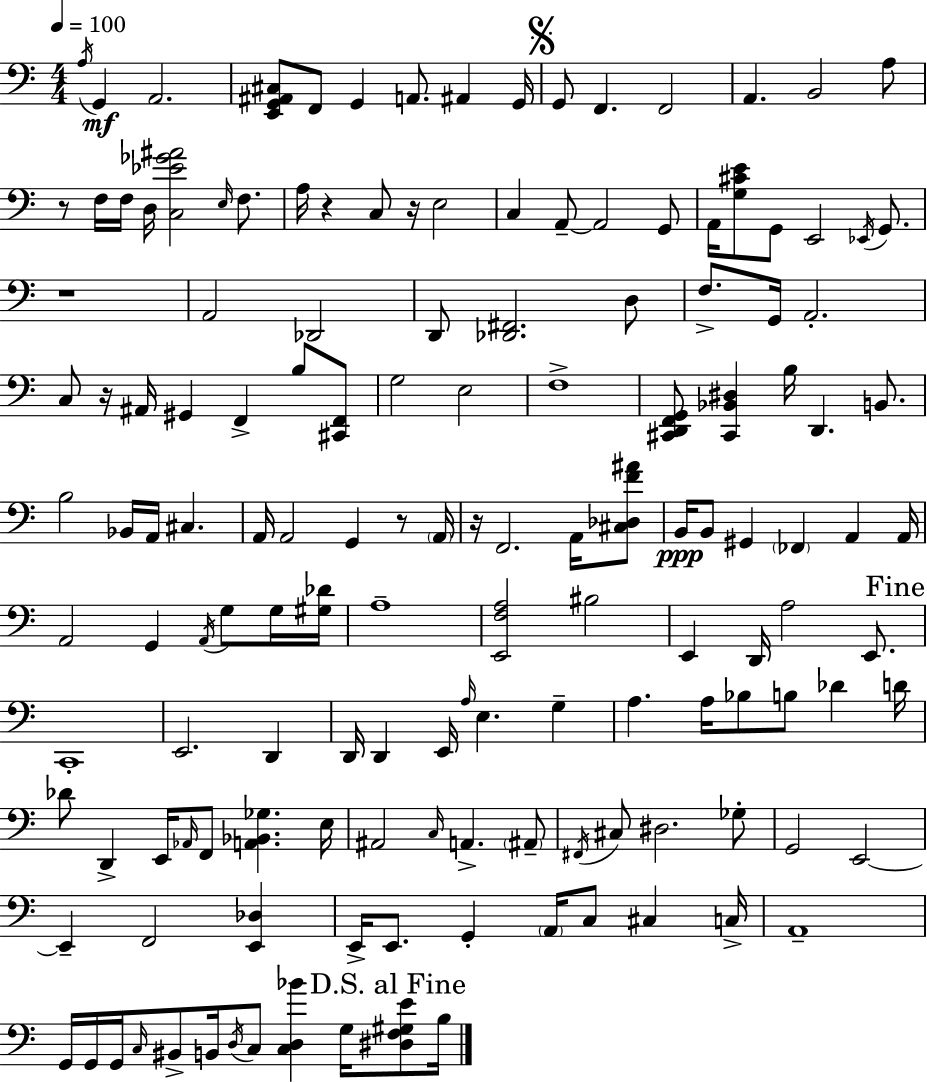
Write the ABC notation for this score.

X:1
T:
M:4/4
L:1/8
Q:1/4=100
K:Am clef=bass
{/A,/2} !mf!G,,2 A,,6 | [E,,G,,^A,,^C,] F,, G,,2 =A,,3/2 ^A,,2 G,,/2 !segno!| G,, F,,3 F,,4 | A,,3 B,,4 A, |
z F,/2 F,/2 D,/2 [C,_E_G^A]4 {=E,/2} F,3/2 | A,/2 z2 C, z/2 E,4 | C,2 !tenuto!A,,- A,,4 G,, | A,,/2 [G,^CE] G,, E,,4 {/_E,,/2} G,,3/2 |
z8 | A,,4 _D,,4 | D,, [_D,,^F,,]6 =D, | !accent!F,3/2 G,,/2 .A,,6 |
C, z/2 ^A,,/2 ^G,,2 !accent!F,,2 B, [^C,,F,,] | G,4 E,4 | !accent!F,8 | [^C,,D,,F,,G,,] [^C,,_B,,^D,]2 =B,/2 =D,,3 =B,,3/2 |
B,4 _B,,/2 A,,/2 ^C,3 | A,,/2 A,,4 G,,2 z A,,/2 | z/2 F,,6 A,,/2 [^C,_D,F^A] | !ppp!B,,/2 B,, ^G,,2 _F,,2 A,,2 A,,/2 |
A,,4 G,,2 {/A,,/2} G, G,/2 [^G,_D]/2 | !tenuto!A,8 | [E,,F,A,]4 ^B,4 | E,,2 D,,/2 A,4 E,,3/2 "^Fine"|
.C,,8 | E,,6 D,,2 | D,,/2 D,,2 E,,/2 {A,/2} E,3 !tenuto!G,2 | A,3 A,/2 _B, =B, _D2 =D/2 |
_D !accent!=D,,2 E,,/2 {_A,,/2} F,, [=A,,_B,,_G,]3 E,/2 | ^A,,4 {C,/2} !accent!=A,,3 !tenuto!^A,, | {/^F,,/2} ^C, ^D,6 ._G, | G,,4 E,,4- |
!tenuto!E,,2 F,,4 [E,,_D,]2 | !accent!E,,/2 E,,3/2 .G,,2 A,,/2 C, ^C,2 !accent!=C,/2 | !tenuto!A,,8 | G,,/2 G,,/2 G,,/2 {C,/2} !accent!^B,, =B,,/2 {/D,/2} C, [C,D,_B]2 G,/2 [^D,F,^G,E] =B,/2 "^D.S. al Fine"|]